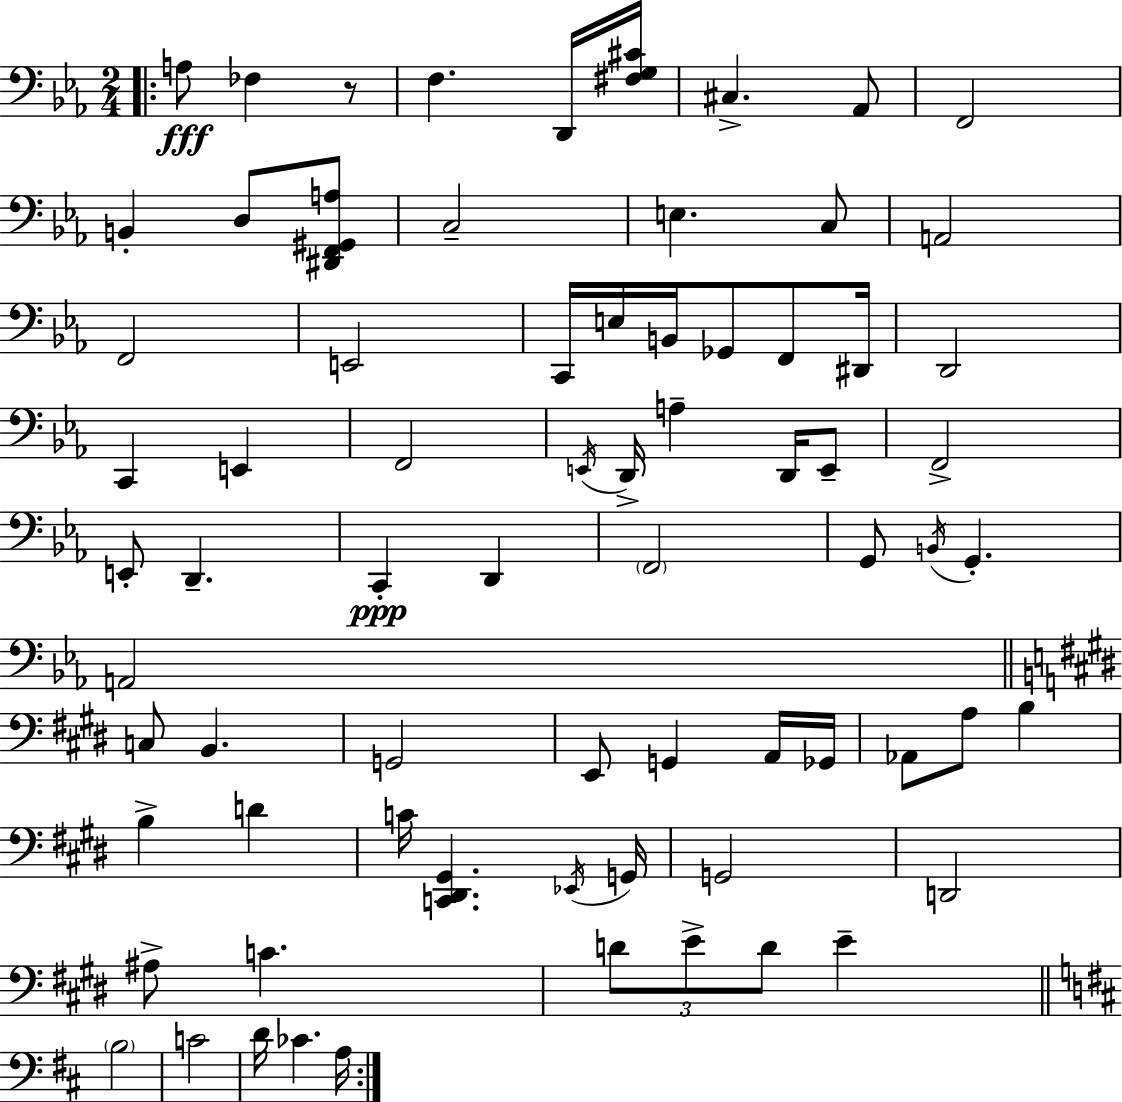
X:1
T:
M:2/4
L:1/8
K:Eb clef=bass
|: !fff!=A, _F,2 z | F,3 D,,/2 [^F,G,^C]/2 | !accent!^C,3 A,, | F,,4 |
.=B,,2 D, [^D,,F,,^G,,=A,] | !tenuto!C,4 | =E,3 C, | =A,,4 |
F,,4 | =E,,4 | C,,/2 =E,/2 =B,,/2 _G,, F,, ^D,,/2 | D,,4 |
C,,2 =E,,2 | F,,4 | {/=E,,/2} !accent!D,,/2 !tenuto!=A,2 D,,/2 !tenuto!=E,, | !accent!F,,4 |
.=E,, !tenuto!D,,3 | !ppp!.C,,2 D,,2 | F,,4 | G,, {/=B,,/2} .G,,3 |
=A,,4 ||
K:E clef=bass
=C, B,,3 | =G,,4 | E,, =G,,2 A,,/2 _G,,/2 | _A,, =A, B,2 |
!accent!B,2 =D2 | =C/2 [=C,,D,,G,,]3 {/_E,,/2} =G,,/2 | =G,,4 | =D,,4 |
!accent!^A, =C3 | (3=D !accent!E =D !tenuto!E2 ||
K:D clef=bass
B,4 | =C4 | D/2 _C3 A,/2 :|